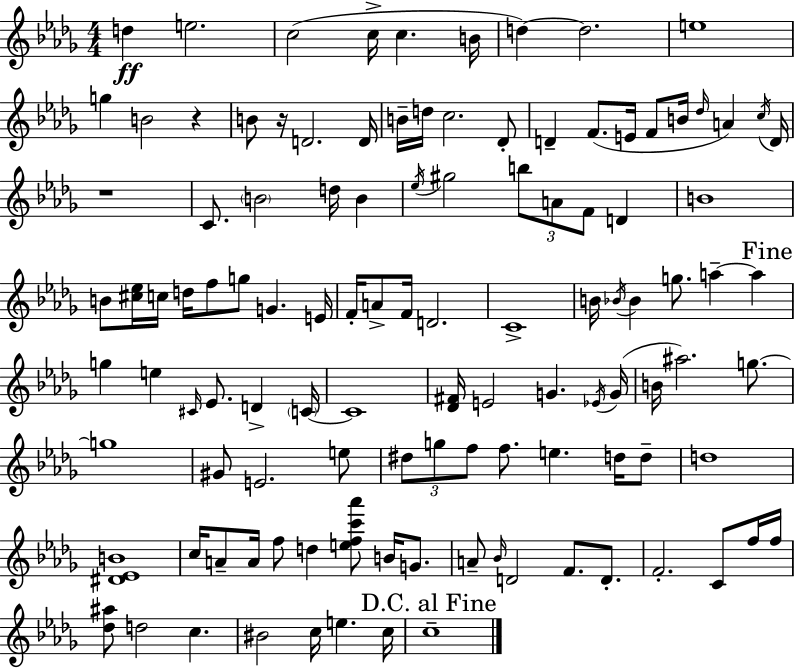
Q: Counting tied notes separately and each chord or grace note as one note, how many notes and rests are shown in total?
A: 113